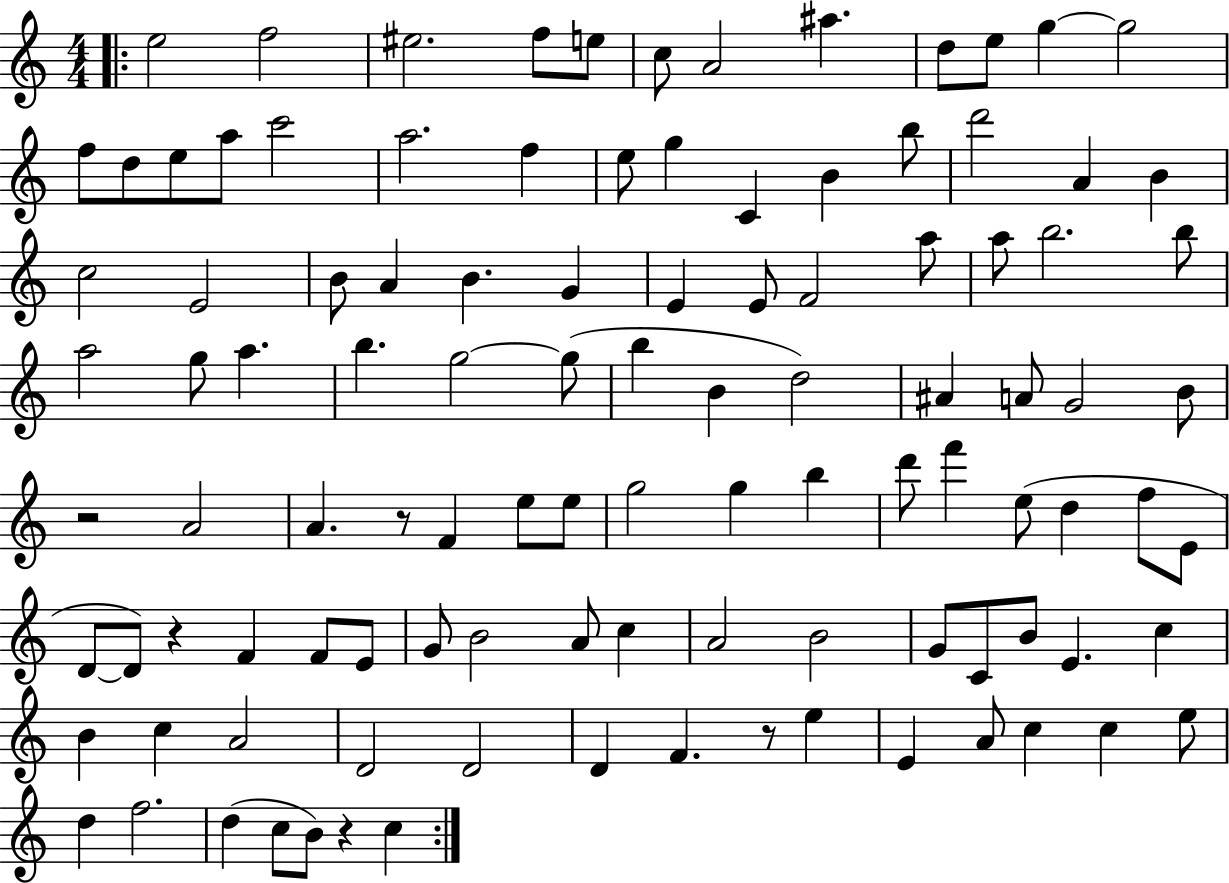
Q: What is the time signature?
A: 4/4